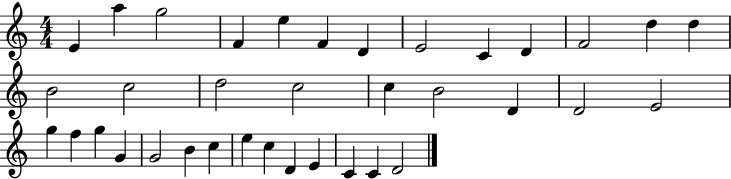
X:1
T:
M:4/4
L:1/8
K:C
E2 a2 g4 | F2 e2 F2 D2 | E4 C2 D2 | F4 d2 d2 |
B4 c4 | d4 c4 | c2 B4 D2 | D4 E4 |
g2 f2 g2 G2 | G4 B2 c2 | e2 c2 D2 E2 | C2 C2 D4 |]